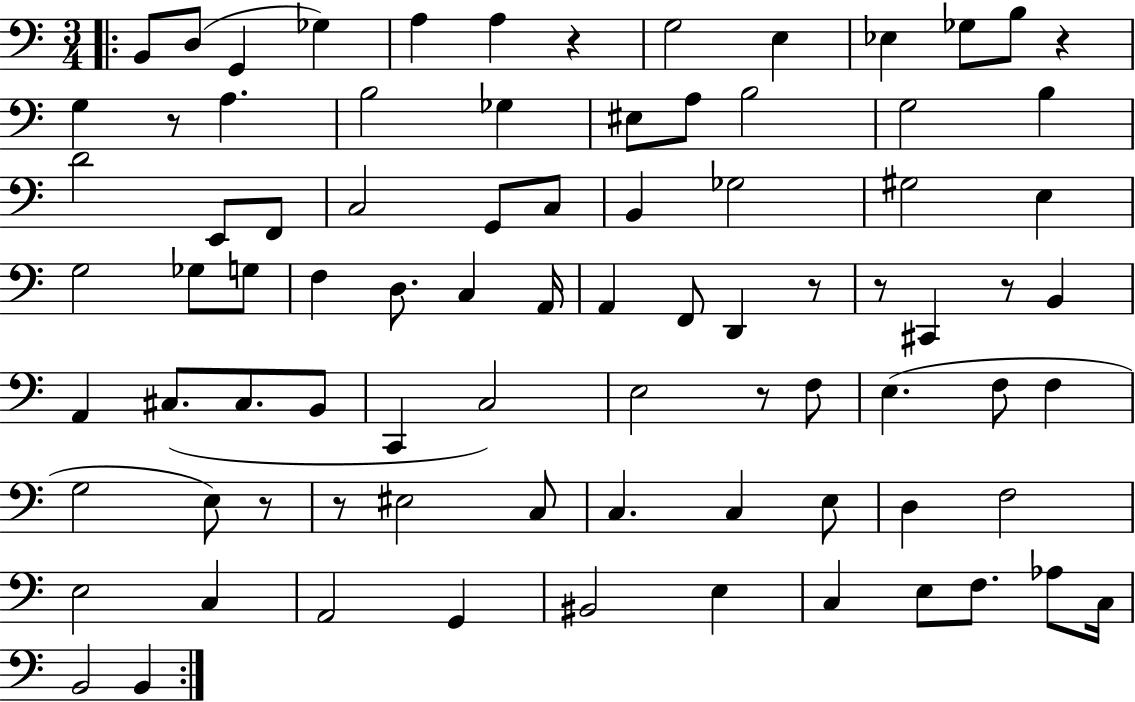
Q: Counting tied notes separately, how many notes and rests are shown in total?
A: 84